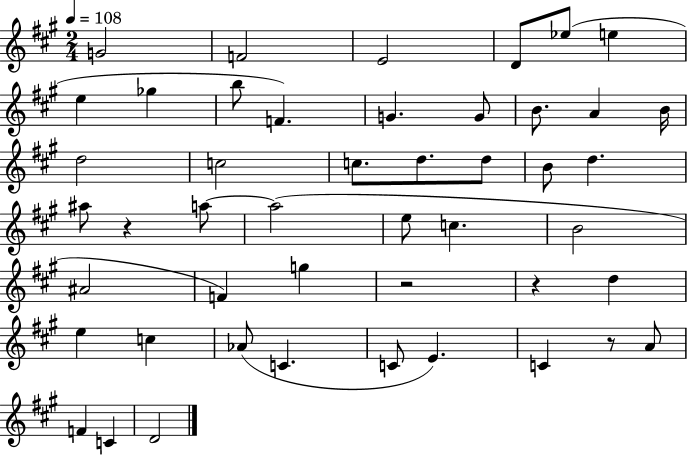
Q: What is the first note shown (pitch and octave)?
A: G4